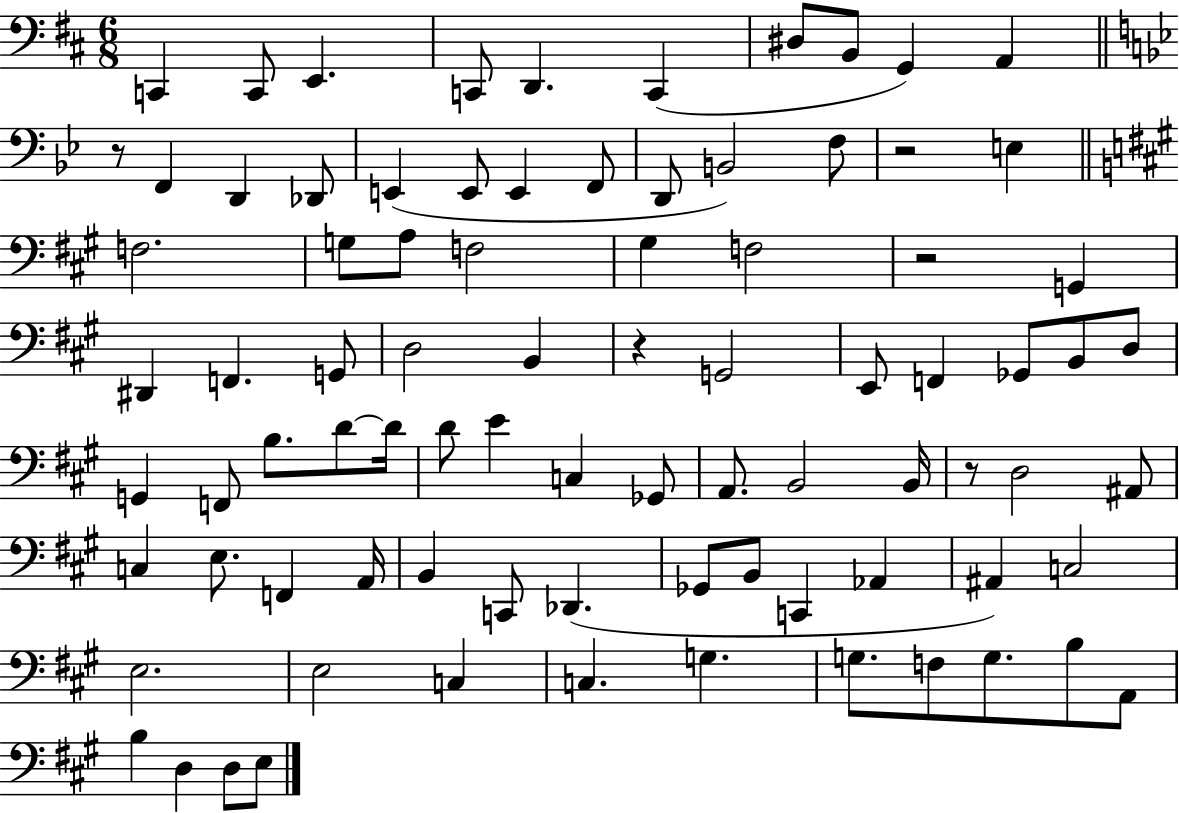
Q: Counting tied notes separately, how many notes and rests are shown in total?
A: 85